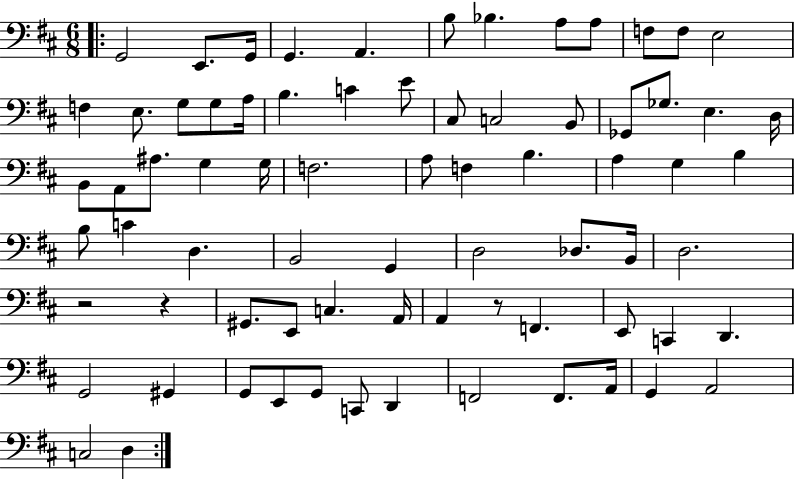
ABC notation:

X:1
T:
M:6/8
L:1/8
K:D clef=bass
|: G,,4 E,,3/2 G,,/2 | G,,3 A,,3 | B, _B,3 A, A, | =F, =F, E,4 |
=F,2 E,3/2 G, G, A,/2 | B,3 =C2 E | C, =C,4 B,, | _G,, _G,3/2 E,3 D,/2 |
B,, A,, ^A,3/2 G,2 G,/2 | =F,6 | A, =F,2 B,3 | A,2 G,2 B,2 |
B, =C2 D,3 | B,,4 G,,2 | D,4 _D,3/2 B,,/2 | D,6 |
z4 z2 | ^G,,3/2 E,, =C,3 A,,/2 | A,,2 z =F,,3 | E,, =C,,2 D,,3 |
G,,4 ^G,,2 | G,, E,, G,, =C,, D,,2 | =F,,4 =F,,3/2 A,,/2 | G,,2 A,,4 |
=C,4 D,2 :|